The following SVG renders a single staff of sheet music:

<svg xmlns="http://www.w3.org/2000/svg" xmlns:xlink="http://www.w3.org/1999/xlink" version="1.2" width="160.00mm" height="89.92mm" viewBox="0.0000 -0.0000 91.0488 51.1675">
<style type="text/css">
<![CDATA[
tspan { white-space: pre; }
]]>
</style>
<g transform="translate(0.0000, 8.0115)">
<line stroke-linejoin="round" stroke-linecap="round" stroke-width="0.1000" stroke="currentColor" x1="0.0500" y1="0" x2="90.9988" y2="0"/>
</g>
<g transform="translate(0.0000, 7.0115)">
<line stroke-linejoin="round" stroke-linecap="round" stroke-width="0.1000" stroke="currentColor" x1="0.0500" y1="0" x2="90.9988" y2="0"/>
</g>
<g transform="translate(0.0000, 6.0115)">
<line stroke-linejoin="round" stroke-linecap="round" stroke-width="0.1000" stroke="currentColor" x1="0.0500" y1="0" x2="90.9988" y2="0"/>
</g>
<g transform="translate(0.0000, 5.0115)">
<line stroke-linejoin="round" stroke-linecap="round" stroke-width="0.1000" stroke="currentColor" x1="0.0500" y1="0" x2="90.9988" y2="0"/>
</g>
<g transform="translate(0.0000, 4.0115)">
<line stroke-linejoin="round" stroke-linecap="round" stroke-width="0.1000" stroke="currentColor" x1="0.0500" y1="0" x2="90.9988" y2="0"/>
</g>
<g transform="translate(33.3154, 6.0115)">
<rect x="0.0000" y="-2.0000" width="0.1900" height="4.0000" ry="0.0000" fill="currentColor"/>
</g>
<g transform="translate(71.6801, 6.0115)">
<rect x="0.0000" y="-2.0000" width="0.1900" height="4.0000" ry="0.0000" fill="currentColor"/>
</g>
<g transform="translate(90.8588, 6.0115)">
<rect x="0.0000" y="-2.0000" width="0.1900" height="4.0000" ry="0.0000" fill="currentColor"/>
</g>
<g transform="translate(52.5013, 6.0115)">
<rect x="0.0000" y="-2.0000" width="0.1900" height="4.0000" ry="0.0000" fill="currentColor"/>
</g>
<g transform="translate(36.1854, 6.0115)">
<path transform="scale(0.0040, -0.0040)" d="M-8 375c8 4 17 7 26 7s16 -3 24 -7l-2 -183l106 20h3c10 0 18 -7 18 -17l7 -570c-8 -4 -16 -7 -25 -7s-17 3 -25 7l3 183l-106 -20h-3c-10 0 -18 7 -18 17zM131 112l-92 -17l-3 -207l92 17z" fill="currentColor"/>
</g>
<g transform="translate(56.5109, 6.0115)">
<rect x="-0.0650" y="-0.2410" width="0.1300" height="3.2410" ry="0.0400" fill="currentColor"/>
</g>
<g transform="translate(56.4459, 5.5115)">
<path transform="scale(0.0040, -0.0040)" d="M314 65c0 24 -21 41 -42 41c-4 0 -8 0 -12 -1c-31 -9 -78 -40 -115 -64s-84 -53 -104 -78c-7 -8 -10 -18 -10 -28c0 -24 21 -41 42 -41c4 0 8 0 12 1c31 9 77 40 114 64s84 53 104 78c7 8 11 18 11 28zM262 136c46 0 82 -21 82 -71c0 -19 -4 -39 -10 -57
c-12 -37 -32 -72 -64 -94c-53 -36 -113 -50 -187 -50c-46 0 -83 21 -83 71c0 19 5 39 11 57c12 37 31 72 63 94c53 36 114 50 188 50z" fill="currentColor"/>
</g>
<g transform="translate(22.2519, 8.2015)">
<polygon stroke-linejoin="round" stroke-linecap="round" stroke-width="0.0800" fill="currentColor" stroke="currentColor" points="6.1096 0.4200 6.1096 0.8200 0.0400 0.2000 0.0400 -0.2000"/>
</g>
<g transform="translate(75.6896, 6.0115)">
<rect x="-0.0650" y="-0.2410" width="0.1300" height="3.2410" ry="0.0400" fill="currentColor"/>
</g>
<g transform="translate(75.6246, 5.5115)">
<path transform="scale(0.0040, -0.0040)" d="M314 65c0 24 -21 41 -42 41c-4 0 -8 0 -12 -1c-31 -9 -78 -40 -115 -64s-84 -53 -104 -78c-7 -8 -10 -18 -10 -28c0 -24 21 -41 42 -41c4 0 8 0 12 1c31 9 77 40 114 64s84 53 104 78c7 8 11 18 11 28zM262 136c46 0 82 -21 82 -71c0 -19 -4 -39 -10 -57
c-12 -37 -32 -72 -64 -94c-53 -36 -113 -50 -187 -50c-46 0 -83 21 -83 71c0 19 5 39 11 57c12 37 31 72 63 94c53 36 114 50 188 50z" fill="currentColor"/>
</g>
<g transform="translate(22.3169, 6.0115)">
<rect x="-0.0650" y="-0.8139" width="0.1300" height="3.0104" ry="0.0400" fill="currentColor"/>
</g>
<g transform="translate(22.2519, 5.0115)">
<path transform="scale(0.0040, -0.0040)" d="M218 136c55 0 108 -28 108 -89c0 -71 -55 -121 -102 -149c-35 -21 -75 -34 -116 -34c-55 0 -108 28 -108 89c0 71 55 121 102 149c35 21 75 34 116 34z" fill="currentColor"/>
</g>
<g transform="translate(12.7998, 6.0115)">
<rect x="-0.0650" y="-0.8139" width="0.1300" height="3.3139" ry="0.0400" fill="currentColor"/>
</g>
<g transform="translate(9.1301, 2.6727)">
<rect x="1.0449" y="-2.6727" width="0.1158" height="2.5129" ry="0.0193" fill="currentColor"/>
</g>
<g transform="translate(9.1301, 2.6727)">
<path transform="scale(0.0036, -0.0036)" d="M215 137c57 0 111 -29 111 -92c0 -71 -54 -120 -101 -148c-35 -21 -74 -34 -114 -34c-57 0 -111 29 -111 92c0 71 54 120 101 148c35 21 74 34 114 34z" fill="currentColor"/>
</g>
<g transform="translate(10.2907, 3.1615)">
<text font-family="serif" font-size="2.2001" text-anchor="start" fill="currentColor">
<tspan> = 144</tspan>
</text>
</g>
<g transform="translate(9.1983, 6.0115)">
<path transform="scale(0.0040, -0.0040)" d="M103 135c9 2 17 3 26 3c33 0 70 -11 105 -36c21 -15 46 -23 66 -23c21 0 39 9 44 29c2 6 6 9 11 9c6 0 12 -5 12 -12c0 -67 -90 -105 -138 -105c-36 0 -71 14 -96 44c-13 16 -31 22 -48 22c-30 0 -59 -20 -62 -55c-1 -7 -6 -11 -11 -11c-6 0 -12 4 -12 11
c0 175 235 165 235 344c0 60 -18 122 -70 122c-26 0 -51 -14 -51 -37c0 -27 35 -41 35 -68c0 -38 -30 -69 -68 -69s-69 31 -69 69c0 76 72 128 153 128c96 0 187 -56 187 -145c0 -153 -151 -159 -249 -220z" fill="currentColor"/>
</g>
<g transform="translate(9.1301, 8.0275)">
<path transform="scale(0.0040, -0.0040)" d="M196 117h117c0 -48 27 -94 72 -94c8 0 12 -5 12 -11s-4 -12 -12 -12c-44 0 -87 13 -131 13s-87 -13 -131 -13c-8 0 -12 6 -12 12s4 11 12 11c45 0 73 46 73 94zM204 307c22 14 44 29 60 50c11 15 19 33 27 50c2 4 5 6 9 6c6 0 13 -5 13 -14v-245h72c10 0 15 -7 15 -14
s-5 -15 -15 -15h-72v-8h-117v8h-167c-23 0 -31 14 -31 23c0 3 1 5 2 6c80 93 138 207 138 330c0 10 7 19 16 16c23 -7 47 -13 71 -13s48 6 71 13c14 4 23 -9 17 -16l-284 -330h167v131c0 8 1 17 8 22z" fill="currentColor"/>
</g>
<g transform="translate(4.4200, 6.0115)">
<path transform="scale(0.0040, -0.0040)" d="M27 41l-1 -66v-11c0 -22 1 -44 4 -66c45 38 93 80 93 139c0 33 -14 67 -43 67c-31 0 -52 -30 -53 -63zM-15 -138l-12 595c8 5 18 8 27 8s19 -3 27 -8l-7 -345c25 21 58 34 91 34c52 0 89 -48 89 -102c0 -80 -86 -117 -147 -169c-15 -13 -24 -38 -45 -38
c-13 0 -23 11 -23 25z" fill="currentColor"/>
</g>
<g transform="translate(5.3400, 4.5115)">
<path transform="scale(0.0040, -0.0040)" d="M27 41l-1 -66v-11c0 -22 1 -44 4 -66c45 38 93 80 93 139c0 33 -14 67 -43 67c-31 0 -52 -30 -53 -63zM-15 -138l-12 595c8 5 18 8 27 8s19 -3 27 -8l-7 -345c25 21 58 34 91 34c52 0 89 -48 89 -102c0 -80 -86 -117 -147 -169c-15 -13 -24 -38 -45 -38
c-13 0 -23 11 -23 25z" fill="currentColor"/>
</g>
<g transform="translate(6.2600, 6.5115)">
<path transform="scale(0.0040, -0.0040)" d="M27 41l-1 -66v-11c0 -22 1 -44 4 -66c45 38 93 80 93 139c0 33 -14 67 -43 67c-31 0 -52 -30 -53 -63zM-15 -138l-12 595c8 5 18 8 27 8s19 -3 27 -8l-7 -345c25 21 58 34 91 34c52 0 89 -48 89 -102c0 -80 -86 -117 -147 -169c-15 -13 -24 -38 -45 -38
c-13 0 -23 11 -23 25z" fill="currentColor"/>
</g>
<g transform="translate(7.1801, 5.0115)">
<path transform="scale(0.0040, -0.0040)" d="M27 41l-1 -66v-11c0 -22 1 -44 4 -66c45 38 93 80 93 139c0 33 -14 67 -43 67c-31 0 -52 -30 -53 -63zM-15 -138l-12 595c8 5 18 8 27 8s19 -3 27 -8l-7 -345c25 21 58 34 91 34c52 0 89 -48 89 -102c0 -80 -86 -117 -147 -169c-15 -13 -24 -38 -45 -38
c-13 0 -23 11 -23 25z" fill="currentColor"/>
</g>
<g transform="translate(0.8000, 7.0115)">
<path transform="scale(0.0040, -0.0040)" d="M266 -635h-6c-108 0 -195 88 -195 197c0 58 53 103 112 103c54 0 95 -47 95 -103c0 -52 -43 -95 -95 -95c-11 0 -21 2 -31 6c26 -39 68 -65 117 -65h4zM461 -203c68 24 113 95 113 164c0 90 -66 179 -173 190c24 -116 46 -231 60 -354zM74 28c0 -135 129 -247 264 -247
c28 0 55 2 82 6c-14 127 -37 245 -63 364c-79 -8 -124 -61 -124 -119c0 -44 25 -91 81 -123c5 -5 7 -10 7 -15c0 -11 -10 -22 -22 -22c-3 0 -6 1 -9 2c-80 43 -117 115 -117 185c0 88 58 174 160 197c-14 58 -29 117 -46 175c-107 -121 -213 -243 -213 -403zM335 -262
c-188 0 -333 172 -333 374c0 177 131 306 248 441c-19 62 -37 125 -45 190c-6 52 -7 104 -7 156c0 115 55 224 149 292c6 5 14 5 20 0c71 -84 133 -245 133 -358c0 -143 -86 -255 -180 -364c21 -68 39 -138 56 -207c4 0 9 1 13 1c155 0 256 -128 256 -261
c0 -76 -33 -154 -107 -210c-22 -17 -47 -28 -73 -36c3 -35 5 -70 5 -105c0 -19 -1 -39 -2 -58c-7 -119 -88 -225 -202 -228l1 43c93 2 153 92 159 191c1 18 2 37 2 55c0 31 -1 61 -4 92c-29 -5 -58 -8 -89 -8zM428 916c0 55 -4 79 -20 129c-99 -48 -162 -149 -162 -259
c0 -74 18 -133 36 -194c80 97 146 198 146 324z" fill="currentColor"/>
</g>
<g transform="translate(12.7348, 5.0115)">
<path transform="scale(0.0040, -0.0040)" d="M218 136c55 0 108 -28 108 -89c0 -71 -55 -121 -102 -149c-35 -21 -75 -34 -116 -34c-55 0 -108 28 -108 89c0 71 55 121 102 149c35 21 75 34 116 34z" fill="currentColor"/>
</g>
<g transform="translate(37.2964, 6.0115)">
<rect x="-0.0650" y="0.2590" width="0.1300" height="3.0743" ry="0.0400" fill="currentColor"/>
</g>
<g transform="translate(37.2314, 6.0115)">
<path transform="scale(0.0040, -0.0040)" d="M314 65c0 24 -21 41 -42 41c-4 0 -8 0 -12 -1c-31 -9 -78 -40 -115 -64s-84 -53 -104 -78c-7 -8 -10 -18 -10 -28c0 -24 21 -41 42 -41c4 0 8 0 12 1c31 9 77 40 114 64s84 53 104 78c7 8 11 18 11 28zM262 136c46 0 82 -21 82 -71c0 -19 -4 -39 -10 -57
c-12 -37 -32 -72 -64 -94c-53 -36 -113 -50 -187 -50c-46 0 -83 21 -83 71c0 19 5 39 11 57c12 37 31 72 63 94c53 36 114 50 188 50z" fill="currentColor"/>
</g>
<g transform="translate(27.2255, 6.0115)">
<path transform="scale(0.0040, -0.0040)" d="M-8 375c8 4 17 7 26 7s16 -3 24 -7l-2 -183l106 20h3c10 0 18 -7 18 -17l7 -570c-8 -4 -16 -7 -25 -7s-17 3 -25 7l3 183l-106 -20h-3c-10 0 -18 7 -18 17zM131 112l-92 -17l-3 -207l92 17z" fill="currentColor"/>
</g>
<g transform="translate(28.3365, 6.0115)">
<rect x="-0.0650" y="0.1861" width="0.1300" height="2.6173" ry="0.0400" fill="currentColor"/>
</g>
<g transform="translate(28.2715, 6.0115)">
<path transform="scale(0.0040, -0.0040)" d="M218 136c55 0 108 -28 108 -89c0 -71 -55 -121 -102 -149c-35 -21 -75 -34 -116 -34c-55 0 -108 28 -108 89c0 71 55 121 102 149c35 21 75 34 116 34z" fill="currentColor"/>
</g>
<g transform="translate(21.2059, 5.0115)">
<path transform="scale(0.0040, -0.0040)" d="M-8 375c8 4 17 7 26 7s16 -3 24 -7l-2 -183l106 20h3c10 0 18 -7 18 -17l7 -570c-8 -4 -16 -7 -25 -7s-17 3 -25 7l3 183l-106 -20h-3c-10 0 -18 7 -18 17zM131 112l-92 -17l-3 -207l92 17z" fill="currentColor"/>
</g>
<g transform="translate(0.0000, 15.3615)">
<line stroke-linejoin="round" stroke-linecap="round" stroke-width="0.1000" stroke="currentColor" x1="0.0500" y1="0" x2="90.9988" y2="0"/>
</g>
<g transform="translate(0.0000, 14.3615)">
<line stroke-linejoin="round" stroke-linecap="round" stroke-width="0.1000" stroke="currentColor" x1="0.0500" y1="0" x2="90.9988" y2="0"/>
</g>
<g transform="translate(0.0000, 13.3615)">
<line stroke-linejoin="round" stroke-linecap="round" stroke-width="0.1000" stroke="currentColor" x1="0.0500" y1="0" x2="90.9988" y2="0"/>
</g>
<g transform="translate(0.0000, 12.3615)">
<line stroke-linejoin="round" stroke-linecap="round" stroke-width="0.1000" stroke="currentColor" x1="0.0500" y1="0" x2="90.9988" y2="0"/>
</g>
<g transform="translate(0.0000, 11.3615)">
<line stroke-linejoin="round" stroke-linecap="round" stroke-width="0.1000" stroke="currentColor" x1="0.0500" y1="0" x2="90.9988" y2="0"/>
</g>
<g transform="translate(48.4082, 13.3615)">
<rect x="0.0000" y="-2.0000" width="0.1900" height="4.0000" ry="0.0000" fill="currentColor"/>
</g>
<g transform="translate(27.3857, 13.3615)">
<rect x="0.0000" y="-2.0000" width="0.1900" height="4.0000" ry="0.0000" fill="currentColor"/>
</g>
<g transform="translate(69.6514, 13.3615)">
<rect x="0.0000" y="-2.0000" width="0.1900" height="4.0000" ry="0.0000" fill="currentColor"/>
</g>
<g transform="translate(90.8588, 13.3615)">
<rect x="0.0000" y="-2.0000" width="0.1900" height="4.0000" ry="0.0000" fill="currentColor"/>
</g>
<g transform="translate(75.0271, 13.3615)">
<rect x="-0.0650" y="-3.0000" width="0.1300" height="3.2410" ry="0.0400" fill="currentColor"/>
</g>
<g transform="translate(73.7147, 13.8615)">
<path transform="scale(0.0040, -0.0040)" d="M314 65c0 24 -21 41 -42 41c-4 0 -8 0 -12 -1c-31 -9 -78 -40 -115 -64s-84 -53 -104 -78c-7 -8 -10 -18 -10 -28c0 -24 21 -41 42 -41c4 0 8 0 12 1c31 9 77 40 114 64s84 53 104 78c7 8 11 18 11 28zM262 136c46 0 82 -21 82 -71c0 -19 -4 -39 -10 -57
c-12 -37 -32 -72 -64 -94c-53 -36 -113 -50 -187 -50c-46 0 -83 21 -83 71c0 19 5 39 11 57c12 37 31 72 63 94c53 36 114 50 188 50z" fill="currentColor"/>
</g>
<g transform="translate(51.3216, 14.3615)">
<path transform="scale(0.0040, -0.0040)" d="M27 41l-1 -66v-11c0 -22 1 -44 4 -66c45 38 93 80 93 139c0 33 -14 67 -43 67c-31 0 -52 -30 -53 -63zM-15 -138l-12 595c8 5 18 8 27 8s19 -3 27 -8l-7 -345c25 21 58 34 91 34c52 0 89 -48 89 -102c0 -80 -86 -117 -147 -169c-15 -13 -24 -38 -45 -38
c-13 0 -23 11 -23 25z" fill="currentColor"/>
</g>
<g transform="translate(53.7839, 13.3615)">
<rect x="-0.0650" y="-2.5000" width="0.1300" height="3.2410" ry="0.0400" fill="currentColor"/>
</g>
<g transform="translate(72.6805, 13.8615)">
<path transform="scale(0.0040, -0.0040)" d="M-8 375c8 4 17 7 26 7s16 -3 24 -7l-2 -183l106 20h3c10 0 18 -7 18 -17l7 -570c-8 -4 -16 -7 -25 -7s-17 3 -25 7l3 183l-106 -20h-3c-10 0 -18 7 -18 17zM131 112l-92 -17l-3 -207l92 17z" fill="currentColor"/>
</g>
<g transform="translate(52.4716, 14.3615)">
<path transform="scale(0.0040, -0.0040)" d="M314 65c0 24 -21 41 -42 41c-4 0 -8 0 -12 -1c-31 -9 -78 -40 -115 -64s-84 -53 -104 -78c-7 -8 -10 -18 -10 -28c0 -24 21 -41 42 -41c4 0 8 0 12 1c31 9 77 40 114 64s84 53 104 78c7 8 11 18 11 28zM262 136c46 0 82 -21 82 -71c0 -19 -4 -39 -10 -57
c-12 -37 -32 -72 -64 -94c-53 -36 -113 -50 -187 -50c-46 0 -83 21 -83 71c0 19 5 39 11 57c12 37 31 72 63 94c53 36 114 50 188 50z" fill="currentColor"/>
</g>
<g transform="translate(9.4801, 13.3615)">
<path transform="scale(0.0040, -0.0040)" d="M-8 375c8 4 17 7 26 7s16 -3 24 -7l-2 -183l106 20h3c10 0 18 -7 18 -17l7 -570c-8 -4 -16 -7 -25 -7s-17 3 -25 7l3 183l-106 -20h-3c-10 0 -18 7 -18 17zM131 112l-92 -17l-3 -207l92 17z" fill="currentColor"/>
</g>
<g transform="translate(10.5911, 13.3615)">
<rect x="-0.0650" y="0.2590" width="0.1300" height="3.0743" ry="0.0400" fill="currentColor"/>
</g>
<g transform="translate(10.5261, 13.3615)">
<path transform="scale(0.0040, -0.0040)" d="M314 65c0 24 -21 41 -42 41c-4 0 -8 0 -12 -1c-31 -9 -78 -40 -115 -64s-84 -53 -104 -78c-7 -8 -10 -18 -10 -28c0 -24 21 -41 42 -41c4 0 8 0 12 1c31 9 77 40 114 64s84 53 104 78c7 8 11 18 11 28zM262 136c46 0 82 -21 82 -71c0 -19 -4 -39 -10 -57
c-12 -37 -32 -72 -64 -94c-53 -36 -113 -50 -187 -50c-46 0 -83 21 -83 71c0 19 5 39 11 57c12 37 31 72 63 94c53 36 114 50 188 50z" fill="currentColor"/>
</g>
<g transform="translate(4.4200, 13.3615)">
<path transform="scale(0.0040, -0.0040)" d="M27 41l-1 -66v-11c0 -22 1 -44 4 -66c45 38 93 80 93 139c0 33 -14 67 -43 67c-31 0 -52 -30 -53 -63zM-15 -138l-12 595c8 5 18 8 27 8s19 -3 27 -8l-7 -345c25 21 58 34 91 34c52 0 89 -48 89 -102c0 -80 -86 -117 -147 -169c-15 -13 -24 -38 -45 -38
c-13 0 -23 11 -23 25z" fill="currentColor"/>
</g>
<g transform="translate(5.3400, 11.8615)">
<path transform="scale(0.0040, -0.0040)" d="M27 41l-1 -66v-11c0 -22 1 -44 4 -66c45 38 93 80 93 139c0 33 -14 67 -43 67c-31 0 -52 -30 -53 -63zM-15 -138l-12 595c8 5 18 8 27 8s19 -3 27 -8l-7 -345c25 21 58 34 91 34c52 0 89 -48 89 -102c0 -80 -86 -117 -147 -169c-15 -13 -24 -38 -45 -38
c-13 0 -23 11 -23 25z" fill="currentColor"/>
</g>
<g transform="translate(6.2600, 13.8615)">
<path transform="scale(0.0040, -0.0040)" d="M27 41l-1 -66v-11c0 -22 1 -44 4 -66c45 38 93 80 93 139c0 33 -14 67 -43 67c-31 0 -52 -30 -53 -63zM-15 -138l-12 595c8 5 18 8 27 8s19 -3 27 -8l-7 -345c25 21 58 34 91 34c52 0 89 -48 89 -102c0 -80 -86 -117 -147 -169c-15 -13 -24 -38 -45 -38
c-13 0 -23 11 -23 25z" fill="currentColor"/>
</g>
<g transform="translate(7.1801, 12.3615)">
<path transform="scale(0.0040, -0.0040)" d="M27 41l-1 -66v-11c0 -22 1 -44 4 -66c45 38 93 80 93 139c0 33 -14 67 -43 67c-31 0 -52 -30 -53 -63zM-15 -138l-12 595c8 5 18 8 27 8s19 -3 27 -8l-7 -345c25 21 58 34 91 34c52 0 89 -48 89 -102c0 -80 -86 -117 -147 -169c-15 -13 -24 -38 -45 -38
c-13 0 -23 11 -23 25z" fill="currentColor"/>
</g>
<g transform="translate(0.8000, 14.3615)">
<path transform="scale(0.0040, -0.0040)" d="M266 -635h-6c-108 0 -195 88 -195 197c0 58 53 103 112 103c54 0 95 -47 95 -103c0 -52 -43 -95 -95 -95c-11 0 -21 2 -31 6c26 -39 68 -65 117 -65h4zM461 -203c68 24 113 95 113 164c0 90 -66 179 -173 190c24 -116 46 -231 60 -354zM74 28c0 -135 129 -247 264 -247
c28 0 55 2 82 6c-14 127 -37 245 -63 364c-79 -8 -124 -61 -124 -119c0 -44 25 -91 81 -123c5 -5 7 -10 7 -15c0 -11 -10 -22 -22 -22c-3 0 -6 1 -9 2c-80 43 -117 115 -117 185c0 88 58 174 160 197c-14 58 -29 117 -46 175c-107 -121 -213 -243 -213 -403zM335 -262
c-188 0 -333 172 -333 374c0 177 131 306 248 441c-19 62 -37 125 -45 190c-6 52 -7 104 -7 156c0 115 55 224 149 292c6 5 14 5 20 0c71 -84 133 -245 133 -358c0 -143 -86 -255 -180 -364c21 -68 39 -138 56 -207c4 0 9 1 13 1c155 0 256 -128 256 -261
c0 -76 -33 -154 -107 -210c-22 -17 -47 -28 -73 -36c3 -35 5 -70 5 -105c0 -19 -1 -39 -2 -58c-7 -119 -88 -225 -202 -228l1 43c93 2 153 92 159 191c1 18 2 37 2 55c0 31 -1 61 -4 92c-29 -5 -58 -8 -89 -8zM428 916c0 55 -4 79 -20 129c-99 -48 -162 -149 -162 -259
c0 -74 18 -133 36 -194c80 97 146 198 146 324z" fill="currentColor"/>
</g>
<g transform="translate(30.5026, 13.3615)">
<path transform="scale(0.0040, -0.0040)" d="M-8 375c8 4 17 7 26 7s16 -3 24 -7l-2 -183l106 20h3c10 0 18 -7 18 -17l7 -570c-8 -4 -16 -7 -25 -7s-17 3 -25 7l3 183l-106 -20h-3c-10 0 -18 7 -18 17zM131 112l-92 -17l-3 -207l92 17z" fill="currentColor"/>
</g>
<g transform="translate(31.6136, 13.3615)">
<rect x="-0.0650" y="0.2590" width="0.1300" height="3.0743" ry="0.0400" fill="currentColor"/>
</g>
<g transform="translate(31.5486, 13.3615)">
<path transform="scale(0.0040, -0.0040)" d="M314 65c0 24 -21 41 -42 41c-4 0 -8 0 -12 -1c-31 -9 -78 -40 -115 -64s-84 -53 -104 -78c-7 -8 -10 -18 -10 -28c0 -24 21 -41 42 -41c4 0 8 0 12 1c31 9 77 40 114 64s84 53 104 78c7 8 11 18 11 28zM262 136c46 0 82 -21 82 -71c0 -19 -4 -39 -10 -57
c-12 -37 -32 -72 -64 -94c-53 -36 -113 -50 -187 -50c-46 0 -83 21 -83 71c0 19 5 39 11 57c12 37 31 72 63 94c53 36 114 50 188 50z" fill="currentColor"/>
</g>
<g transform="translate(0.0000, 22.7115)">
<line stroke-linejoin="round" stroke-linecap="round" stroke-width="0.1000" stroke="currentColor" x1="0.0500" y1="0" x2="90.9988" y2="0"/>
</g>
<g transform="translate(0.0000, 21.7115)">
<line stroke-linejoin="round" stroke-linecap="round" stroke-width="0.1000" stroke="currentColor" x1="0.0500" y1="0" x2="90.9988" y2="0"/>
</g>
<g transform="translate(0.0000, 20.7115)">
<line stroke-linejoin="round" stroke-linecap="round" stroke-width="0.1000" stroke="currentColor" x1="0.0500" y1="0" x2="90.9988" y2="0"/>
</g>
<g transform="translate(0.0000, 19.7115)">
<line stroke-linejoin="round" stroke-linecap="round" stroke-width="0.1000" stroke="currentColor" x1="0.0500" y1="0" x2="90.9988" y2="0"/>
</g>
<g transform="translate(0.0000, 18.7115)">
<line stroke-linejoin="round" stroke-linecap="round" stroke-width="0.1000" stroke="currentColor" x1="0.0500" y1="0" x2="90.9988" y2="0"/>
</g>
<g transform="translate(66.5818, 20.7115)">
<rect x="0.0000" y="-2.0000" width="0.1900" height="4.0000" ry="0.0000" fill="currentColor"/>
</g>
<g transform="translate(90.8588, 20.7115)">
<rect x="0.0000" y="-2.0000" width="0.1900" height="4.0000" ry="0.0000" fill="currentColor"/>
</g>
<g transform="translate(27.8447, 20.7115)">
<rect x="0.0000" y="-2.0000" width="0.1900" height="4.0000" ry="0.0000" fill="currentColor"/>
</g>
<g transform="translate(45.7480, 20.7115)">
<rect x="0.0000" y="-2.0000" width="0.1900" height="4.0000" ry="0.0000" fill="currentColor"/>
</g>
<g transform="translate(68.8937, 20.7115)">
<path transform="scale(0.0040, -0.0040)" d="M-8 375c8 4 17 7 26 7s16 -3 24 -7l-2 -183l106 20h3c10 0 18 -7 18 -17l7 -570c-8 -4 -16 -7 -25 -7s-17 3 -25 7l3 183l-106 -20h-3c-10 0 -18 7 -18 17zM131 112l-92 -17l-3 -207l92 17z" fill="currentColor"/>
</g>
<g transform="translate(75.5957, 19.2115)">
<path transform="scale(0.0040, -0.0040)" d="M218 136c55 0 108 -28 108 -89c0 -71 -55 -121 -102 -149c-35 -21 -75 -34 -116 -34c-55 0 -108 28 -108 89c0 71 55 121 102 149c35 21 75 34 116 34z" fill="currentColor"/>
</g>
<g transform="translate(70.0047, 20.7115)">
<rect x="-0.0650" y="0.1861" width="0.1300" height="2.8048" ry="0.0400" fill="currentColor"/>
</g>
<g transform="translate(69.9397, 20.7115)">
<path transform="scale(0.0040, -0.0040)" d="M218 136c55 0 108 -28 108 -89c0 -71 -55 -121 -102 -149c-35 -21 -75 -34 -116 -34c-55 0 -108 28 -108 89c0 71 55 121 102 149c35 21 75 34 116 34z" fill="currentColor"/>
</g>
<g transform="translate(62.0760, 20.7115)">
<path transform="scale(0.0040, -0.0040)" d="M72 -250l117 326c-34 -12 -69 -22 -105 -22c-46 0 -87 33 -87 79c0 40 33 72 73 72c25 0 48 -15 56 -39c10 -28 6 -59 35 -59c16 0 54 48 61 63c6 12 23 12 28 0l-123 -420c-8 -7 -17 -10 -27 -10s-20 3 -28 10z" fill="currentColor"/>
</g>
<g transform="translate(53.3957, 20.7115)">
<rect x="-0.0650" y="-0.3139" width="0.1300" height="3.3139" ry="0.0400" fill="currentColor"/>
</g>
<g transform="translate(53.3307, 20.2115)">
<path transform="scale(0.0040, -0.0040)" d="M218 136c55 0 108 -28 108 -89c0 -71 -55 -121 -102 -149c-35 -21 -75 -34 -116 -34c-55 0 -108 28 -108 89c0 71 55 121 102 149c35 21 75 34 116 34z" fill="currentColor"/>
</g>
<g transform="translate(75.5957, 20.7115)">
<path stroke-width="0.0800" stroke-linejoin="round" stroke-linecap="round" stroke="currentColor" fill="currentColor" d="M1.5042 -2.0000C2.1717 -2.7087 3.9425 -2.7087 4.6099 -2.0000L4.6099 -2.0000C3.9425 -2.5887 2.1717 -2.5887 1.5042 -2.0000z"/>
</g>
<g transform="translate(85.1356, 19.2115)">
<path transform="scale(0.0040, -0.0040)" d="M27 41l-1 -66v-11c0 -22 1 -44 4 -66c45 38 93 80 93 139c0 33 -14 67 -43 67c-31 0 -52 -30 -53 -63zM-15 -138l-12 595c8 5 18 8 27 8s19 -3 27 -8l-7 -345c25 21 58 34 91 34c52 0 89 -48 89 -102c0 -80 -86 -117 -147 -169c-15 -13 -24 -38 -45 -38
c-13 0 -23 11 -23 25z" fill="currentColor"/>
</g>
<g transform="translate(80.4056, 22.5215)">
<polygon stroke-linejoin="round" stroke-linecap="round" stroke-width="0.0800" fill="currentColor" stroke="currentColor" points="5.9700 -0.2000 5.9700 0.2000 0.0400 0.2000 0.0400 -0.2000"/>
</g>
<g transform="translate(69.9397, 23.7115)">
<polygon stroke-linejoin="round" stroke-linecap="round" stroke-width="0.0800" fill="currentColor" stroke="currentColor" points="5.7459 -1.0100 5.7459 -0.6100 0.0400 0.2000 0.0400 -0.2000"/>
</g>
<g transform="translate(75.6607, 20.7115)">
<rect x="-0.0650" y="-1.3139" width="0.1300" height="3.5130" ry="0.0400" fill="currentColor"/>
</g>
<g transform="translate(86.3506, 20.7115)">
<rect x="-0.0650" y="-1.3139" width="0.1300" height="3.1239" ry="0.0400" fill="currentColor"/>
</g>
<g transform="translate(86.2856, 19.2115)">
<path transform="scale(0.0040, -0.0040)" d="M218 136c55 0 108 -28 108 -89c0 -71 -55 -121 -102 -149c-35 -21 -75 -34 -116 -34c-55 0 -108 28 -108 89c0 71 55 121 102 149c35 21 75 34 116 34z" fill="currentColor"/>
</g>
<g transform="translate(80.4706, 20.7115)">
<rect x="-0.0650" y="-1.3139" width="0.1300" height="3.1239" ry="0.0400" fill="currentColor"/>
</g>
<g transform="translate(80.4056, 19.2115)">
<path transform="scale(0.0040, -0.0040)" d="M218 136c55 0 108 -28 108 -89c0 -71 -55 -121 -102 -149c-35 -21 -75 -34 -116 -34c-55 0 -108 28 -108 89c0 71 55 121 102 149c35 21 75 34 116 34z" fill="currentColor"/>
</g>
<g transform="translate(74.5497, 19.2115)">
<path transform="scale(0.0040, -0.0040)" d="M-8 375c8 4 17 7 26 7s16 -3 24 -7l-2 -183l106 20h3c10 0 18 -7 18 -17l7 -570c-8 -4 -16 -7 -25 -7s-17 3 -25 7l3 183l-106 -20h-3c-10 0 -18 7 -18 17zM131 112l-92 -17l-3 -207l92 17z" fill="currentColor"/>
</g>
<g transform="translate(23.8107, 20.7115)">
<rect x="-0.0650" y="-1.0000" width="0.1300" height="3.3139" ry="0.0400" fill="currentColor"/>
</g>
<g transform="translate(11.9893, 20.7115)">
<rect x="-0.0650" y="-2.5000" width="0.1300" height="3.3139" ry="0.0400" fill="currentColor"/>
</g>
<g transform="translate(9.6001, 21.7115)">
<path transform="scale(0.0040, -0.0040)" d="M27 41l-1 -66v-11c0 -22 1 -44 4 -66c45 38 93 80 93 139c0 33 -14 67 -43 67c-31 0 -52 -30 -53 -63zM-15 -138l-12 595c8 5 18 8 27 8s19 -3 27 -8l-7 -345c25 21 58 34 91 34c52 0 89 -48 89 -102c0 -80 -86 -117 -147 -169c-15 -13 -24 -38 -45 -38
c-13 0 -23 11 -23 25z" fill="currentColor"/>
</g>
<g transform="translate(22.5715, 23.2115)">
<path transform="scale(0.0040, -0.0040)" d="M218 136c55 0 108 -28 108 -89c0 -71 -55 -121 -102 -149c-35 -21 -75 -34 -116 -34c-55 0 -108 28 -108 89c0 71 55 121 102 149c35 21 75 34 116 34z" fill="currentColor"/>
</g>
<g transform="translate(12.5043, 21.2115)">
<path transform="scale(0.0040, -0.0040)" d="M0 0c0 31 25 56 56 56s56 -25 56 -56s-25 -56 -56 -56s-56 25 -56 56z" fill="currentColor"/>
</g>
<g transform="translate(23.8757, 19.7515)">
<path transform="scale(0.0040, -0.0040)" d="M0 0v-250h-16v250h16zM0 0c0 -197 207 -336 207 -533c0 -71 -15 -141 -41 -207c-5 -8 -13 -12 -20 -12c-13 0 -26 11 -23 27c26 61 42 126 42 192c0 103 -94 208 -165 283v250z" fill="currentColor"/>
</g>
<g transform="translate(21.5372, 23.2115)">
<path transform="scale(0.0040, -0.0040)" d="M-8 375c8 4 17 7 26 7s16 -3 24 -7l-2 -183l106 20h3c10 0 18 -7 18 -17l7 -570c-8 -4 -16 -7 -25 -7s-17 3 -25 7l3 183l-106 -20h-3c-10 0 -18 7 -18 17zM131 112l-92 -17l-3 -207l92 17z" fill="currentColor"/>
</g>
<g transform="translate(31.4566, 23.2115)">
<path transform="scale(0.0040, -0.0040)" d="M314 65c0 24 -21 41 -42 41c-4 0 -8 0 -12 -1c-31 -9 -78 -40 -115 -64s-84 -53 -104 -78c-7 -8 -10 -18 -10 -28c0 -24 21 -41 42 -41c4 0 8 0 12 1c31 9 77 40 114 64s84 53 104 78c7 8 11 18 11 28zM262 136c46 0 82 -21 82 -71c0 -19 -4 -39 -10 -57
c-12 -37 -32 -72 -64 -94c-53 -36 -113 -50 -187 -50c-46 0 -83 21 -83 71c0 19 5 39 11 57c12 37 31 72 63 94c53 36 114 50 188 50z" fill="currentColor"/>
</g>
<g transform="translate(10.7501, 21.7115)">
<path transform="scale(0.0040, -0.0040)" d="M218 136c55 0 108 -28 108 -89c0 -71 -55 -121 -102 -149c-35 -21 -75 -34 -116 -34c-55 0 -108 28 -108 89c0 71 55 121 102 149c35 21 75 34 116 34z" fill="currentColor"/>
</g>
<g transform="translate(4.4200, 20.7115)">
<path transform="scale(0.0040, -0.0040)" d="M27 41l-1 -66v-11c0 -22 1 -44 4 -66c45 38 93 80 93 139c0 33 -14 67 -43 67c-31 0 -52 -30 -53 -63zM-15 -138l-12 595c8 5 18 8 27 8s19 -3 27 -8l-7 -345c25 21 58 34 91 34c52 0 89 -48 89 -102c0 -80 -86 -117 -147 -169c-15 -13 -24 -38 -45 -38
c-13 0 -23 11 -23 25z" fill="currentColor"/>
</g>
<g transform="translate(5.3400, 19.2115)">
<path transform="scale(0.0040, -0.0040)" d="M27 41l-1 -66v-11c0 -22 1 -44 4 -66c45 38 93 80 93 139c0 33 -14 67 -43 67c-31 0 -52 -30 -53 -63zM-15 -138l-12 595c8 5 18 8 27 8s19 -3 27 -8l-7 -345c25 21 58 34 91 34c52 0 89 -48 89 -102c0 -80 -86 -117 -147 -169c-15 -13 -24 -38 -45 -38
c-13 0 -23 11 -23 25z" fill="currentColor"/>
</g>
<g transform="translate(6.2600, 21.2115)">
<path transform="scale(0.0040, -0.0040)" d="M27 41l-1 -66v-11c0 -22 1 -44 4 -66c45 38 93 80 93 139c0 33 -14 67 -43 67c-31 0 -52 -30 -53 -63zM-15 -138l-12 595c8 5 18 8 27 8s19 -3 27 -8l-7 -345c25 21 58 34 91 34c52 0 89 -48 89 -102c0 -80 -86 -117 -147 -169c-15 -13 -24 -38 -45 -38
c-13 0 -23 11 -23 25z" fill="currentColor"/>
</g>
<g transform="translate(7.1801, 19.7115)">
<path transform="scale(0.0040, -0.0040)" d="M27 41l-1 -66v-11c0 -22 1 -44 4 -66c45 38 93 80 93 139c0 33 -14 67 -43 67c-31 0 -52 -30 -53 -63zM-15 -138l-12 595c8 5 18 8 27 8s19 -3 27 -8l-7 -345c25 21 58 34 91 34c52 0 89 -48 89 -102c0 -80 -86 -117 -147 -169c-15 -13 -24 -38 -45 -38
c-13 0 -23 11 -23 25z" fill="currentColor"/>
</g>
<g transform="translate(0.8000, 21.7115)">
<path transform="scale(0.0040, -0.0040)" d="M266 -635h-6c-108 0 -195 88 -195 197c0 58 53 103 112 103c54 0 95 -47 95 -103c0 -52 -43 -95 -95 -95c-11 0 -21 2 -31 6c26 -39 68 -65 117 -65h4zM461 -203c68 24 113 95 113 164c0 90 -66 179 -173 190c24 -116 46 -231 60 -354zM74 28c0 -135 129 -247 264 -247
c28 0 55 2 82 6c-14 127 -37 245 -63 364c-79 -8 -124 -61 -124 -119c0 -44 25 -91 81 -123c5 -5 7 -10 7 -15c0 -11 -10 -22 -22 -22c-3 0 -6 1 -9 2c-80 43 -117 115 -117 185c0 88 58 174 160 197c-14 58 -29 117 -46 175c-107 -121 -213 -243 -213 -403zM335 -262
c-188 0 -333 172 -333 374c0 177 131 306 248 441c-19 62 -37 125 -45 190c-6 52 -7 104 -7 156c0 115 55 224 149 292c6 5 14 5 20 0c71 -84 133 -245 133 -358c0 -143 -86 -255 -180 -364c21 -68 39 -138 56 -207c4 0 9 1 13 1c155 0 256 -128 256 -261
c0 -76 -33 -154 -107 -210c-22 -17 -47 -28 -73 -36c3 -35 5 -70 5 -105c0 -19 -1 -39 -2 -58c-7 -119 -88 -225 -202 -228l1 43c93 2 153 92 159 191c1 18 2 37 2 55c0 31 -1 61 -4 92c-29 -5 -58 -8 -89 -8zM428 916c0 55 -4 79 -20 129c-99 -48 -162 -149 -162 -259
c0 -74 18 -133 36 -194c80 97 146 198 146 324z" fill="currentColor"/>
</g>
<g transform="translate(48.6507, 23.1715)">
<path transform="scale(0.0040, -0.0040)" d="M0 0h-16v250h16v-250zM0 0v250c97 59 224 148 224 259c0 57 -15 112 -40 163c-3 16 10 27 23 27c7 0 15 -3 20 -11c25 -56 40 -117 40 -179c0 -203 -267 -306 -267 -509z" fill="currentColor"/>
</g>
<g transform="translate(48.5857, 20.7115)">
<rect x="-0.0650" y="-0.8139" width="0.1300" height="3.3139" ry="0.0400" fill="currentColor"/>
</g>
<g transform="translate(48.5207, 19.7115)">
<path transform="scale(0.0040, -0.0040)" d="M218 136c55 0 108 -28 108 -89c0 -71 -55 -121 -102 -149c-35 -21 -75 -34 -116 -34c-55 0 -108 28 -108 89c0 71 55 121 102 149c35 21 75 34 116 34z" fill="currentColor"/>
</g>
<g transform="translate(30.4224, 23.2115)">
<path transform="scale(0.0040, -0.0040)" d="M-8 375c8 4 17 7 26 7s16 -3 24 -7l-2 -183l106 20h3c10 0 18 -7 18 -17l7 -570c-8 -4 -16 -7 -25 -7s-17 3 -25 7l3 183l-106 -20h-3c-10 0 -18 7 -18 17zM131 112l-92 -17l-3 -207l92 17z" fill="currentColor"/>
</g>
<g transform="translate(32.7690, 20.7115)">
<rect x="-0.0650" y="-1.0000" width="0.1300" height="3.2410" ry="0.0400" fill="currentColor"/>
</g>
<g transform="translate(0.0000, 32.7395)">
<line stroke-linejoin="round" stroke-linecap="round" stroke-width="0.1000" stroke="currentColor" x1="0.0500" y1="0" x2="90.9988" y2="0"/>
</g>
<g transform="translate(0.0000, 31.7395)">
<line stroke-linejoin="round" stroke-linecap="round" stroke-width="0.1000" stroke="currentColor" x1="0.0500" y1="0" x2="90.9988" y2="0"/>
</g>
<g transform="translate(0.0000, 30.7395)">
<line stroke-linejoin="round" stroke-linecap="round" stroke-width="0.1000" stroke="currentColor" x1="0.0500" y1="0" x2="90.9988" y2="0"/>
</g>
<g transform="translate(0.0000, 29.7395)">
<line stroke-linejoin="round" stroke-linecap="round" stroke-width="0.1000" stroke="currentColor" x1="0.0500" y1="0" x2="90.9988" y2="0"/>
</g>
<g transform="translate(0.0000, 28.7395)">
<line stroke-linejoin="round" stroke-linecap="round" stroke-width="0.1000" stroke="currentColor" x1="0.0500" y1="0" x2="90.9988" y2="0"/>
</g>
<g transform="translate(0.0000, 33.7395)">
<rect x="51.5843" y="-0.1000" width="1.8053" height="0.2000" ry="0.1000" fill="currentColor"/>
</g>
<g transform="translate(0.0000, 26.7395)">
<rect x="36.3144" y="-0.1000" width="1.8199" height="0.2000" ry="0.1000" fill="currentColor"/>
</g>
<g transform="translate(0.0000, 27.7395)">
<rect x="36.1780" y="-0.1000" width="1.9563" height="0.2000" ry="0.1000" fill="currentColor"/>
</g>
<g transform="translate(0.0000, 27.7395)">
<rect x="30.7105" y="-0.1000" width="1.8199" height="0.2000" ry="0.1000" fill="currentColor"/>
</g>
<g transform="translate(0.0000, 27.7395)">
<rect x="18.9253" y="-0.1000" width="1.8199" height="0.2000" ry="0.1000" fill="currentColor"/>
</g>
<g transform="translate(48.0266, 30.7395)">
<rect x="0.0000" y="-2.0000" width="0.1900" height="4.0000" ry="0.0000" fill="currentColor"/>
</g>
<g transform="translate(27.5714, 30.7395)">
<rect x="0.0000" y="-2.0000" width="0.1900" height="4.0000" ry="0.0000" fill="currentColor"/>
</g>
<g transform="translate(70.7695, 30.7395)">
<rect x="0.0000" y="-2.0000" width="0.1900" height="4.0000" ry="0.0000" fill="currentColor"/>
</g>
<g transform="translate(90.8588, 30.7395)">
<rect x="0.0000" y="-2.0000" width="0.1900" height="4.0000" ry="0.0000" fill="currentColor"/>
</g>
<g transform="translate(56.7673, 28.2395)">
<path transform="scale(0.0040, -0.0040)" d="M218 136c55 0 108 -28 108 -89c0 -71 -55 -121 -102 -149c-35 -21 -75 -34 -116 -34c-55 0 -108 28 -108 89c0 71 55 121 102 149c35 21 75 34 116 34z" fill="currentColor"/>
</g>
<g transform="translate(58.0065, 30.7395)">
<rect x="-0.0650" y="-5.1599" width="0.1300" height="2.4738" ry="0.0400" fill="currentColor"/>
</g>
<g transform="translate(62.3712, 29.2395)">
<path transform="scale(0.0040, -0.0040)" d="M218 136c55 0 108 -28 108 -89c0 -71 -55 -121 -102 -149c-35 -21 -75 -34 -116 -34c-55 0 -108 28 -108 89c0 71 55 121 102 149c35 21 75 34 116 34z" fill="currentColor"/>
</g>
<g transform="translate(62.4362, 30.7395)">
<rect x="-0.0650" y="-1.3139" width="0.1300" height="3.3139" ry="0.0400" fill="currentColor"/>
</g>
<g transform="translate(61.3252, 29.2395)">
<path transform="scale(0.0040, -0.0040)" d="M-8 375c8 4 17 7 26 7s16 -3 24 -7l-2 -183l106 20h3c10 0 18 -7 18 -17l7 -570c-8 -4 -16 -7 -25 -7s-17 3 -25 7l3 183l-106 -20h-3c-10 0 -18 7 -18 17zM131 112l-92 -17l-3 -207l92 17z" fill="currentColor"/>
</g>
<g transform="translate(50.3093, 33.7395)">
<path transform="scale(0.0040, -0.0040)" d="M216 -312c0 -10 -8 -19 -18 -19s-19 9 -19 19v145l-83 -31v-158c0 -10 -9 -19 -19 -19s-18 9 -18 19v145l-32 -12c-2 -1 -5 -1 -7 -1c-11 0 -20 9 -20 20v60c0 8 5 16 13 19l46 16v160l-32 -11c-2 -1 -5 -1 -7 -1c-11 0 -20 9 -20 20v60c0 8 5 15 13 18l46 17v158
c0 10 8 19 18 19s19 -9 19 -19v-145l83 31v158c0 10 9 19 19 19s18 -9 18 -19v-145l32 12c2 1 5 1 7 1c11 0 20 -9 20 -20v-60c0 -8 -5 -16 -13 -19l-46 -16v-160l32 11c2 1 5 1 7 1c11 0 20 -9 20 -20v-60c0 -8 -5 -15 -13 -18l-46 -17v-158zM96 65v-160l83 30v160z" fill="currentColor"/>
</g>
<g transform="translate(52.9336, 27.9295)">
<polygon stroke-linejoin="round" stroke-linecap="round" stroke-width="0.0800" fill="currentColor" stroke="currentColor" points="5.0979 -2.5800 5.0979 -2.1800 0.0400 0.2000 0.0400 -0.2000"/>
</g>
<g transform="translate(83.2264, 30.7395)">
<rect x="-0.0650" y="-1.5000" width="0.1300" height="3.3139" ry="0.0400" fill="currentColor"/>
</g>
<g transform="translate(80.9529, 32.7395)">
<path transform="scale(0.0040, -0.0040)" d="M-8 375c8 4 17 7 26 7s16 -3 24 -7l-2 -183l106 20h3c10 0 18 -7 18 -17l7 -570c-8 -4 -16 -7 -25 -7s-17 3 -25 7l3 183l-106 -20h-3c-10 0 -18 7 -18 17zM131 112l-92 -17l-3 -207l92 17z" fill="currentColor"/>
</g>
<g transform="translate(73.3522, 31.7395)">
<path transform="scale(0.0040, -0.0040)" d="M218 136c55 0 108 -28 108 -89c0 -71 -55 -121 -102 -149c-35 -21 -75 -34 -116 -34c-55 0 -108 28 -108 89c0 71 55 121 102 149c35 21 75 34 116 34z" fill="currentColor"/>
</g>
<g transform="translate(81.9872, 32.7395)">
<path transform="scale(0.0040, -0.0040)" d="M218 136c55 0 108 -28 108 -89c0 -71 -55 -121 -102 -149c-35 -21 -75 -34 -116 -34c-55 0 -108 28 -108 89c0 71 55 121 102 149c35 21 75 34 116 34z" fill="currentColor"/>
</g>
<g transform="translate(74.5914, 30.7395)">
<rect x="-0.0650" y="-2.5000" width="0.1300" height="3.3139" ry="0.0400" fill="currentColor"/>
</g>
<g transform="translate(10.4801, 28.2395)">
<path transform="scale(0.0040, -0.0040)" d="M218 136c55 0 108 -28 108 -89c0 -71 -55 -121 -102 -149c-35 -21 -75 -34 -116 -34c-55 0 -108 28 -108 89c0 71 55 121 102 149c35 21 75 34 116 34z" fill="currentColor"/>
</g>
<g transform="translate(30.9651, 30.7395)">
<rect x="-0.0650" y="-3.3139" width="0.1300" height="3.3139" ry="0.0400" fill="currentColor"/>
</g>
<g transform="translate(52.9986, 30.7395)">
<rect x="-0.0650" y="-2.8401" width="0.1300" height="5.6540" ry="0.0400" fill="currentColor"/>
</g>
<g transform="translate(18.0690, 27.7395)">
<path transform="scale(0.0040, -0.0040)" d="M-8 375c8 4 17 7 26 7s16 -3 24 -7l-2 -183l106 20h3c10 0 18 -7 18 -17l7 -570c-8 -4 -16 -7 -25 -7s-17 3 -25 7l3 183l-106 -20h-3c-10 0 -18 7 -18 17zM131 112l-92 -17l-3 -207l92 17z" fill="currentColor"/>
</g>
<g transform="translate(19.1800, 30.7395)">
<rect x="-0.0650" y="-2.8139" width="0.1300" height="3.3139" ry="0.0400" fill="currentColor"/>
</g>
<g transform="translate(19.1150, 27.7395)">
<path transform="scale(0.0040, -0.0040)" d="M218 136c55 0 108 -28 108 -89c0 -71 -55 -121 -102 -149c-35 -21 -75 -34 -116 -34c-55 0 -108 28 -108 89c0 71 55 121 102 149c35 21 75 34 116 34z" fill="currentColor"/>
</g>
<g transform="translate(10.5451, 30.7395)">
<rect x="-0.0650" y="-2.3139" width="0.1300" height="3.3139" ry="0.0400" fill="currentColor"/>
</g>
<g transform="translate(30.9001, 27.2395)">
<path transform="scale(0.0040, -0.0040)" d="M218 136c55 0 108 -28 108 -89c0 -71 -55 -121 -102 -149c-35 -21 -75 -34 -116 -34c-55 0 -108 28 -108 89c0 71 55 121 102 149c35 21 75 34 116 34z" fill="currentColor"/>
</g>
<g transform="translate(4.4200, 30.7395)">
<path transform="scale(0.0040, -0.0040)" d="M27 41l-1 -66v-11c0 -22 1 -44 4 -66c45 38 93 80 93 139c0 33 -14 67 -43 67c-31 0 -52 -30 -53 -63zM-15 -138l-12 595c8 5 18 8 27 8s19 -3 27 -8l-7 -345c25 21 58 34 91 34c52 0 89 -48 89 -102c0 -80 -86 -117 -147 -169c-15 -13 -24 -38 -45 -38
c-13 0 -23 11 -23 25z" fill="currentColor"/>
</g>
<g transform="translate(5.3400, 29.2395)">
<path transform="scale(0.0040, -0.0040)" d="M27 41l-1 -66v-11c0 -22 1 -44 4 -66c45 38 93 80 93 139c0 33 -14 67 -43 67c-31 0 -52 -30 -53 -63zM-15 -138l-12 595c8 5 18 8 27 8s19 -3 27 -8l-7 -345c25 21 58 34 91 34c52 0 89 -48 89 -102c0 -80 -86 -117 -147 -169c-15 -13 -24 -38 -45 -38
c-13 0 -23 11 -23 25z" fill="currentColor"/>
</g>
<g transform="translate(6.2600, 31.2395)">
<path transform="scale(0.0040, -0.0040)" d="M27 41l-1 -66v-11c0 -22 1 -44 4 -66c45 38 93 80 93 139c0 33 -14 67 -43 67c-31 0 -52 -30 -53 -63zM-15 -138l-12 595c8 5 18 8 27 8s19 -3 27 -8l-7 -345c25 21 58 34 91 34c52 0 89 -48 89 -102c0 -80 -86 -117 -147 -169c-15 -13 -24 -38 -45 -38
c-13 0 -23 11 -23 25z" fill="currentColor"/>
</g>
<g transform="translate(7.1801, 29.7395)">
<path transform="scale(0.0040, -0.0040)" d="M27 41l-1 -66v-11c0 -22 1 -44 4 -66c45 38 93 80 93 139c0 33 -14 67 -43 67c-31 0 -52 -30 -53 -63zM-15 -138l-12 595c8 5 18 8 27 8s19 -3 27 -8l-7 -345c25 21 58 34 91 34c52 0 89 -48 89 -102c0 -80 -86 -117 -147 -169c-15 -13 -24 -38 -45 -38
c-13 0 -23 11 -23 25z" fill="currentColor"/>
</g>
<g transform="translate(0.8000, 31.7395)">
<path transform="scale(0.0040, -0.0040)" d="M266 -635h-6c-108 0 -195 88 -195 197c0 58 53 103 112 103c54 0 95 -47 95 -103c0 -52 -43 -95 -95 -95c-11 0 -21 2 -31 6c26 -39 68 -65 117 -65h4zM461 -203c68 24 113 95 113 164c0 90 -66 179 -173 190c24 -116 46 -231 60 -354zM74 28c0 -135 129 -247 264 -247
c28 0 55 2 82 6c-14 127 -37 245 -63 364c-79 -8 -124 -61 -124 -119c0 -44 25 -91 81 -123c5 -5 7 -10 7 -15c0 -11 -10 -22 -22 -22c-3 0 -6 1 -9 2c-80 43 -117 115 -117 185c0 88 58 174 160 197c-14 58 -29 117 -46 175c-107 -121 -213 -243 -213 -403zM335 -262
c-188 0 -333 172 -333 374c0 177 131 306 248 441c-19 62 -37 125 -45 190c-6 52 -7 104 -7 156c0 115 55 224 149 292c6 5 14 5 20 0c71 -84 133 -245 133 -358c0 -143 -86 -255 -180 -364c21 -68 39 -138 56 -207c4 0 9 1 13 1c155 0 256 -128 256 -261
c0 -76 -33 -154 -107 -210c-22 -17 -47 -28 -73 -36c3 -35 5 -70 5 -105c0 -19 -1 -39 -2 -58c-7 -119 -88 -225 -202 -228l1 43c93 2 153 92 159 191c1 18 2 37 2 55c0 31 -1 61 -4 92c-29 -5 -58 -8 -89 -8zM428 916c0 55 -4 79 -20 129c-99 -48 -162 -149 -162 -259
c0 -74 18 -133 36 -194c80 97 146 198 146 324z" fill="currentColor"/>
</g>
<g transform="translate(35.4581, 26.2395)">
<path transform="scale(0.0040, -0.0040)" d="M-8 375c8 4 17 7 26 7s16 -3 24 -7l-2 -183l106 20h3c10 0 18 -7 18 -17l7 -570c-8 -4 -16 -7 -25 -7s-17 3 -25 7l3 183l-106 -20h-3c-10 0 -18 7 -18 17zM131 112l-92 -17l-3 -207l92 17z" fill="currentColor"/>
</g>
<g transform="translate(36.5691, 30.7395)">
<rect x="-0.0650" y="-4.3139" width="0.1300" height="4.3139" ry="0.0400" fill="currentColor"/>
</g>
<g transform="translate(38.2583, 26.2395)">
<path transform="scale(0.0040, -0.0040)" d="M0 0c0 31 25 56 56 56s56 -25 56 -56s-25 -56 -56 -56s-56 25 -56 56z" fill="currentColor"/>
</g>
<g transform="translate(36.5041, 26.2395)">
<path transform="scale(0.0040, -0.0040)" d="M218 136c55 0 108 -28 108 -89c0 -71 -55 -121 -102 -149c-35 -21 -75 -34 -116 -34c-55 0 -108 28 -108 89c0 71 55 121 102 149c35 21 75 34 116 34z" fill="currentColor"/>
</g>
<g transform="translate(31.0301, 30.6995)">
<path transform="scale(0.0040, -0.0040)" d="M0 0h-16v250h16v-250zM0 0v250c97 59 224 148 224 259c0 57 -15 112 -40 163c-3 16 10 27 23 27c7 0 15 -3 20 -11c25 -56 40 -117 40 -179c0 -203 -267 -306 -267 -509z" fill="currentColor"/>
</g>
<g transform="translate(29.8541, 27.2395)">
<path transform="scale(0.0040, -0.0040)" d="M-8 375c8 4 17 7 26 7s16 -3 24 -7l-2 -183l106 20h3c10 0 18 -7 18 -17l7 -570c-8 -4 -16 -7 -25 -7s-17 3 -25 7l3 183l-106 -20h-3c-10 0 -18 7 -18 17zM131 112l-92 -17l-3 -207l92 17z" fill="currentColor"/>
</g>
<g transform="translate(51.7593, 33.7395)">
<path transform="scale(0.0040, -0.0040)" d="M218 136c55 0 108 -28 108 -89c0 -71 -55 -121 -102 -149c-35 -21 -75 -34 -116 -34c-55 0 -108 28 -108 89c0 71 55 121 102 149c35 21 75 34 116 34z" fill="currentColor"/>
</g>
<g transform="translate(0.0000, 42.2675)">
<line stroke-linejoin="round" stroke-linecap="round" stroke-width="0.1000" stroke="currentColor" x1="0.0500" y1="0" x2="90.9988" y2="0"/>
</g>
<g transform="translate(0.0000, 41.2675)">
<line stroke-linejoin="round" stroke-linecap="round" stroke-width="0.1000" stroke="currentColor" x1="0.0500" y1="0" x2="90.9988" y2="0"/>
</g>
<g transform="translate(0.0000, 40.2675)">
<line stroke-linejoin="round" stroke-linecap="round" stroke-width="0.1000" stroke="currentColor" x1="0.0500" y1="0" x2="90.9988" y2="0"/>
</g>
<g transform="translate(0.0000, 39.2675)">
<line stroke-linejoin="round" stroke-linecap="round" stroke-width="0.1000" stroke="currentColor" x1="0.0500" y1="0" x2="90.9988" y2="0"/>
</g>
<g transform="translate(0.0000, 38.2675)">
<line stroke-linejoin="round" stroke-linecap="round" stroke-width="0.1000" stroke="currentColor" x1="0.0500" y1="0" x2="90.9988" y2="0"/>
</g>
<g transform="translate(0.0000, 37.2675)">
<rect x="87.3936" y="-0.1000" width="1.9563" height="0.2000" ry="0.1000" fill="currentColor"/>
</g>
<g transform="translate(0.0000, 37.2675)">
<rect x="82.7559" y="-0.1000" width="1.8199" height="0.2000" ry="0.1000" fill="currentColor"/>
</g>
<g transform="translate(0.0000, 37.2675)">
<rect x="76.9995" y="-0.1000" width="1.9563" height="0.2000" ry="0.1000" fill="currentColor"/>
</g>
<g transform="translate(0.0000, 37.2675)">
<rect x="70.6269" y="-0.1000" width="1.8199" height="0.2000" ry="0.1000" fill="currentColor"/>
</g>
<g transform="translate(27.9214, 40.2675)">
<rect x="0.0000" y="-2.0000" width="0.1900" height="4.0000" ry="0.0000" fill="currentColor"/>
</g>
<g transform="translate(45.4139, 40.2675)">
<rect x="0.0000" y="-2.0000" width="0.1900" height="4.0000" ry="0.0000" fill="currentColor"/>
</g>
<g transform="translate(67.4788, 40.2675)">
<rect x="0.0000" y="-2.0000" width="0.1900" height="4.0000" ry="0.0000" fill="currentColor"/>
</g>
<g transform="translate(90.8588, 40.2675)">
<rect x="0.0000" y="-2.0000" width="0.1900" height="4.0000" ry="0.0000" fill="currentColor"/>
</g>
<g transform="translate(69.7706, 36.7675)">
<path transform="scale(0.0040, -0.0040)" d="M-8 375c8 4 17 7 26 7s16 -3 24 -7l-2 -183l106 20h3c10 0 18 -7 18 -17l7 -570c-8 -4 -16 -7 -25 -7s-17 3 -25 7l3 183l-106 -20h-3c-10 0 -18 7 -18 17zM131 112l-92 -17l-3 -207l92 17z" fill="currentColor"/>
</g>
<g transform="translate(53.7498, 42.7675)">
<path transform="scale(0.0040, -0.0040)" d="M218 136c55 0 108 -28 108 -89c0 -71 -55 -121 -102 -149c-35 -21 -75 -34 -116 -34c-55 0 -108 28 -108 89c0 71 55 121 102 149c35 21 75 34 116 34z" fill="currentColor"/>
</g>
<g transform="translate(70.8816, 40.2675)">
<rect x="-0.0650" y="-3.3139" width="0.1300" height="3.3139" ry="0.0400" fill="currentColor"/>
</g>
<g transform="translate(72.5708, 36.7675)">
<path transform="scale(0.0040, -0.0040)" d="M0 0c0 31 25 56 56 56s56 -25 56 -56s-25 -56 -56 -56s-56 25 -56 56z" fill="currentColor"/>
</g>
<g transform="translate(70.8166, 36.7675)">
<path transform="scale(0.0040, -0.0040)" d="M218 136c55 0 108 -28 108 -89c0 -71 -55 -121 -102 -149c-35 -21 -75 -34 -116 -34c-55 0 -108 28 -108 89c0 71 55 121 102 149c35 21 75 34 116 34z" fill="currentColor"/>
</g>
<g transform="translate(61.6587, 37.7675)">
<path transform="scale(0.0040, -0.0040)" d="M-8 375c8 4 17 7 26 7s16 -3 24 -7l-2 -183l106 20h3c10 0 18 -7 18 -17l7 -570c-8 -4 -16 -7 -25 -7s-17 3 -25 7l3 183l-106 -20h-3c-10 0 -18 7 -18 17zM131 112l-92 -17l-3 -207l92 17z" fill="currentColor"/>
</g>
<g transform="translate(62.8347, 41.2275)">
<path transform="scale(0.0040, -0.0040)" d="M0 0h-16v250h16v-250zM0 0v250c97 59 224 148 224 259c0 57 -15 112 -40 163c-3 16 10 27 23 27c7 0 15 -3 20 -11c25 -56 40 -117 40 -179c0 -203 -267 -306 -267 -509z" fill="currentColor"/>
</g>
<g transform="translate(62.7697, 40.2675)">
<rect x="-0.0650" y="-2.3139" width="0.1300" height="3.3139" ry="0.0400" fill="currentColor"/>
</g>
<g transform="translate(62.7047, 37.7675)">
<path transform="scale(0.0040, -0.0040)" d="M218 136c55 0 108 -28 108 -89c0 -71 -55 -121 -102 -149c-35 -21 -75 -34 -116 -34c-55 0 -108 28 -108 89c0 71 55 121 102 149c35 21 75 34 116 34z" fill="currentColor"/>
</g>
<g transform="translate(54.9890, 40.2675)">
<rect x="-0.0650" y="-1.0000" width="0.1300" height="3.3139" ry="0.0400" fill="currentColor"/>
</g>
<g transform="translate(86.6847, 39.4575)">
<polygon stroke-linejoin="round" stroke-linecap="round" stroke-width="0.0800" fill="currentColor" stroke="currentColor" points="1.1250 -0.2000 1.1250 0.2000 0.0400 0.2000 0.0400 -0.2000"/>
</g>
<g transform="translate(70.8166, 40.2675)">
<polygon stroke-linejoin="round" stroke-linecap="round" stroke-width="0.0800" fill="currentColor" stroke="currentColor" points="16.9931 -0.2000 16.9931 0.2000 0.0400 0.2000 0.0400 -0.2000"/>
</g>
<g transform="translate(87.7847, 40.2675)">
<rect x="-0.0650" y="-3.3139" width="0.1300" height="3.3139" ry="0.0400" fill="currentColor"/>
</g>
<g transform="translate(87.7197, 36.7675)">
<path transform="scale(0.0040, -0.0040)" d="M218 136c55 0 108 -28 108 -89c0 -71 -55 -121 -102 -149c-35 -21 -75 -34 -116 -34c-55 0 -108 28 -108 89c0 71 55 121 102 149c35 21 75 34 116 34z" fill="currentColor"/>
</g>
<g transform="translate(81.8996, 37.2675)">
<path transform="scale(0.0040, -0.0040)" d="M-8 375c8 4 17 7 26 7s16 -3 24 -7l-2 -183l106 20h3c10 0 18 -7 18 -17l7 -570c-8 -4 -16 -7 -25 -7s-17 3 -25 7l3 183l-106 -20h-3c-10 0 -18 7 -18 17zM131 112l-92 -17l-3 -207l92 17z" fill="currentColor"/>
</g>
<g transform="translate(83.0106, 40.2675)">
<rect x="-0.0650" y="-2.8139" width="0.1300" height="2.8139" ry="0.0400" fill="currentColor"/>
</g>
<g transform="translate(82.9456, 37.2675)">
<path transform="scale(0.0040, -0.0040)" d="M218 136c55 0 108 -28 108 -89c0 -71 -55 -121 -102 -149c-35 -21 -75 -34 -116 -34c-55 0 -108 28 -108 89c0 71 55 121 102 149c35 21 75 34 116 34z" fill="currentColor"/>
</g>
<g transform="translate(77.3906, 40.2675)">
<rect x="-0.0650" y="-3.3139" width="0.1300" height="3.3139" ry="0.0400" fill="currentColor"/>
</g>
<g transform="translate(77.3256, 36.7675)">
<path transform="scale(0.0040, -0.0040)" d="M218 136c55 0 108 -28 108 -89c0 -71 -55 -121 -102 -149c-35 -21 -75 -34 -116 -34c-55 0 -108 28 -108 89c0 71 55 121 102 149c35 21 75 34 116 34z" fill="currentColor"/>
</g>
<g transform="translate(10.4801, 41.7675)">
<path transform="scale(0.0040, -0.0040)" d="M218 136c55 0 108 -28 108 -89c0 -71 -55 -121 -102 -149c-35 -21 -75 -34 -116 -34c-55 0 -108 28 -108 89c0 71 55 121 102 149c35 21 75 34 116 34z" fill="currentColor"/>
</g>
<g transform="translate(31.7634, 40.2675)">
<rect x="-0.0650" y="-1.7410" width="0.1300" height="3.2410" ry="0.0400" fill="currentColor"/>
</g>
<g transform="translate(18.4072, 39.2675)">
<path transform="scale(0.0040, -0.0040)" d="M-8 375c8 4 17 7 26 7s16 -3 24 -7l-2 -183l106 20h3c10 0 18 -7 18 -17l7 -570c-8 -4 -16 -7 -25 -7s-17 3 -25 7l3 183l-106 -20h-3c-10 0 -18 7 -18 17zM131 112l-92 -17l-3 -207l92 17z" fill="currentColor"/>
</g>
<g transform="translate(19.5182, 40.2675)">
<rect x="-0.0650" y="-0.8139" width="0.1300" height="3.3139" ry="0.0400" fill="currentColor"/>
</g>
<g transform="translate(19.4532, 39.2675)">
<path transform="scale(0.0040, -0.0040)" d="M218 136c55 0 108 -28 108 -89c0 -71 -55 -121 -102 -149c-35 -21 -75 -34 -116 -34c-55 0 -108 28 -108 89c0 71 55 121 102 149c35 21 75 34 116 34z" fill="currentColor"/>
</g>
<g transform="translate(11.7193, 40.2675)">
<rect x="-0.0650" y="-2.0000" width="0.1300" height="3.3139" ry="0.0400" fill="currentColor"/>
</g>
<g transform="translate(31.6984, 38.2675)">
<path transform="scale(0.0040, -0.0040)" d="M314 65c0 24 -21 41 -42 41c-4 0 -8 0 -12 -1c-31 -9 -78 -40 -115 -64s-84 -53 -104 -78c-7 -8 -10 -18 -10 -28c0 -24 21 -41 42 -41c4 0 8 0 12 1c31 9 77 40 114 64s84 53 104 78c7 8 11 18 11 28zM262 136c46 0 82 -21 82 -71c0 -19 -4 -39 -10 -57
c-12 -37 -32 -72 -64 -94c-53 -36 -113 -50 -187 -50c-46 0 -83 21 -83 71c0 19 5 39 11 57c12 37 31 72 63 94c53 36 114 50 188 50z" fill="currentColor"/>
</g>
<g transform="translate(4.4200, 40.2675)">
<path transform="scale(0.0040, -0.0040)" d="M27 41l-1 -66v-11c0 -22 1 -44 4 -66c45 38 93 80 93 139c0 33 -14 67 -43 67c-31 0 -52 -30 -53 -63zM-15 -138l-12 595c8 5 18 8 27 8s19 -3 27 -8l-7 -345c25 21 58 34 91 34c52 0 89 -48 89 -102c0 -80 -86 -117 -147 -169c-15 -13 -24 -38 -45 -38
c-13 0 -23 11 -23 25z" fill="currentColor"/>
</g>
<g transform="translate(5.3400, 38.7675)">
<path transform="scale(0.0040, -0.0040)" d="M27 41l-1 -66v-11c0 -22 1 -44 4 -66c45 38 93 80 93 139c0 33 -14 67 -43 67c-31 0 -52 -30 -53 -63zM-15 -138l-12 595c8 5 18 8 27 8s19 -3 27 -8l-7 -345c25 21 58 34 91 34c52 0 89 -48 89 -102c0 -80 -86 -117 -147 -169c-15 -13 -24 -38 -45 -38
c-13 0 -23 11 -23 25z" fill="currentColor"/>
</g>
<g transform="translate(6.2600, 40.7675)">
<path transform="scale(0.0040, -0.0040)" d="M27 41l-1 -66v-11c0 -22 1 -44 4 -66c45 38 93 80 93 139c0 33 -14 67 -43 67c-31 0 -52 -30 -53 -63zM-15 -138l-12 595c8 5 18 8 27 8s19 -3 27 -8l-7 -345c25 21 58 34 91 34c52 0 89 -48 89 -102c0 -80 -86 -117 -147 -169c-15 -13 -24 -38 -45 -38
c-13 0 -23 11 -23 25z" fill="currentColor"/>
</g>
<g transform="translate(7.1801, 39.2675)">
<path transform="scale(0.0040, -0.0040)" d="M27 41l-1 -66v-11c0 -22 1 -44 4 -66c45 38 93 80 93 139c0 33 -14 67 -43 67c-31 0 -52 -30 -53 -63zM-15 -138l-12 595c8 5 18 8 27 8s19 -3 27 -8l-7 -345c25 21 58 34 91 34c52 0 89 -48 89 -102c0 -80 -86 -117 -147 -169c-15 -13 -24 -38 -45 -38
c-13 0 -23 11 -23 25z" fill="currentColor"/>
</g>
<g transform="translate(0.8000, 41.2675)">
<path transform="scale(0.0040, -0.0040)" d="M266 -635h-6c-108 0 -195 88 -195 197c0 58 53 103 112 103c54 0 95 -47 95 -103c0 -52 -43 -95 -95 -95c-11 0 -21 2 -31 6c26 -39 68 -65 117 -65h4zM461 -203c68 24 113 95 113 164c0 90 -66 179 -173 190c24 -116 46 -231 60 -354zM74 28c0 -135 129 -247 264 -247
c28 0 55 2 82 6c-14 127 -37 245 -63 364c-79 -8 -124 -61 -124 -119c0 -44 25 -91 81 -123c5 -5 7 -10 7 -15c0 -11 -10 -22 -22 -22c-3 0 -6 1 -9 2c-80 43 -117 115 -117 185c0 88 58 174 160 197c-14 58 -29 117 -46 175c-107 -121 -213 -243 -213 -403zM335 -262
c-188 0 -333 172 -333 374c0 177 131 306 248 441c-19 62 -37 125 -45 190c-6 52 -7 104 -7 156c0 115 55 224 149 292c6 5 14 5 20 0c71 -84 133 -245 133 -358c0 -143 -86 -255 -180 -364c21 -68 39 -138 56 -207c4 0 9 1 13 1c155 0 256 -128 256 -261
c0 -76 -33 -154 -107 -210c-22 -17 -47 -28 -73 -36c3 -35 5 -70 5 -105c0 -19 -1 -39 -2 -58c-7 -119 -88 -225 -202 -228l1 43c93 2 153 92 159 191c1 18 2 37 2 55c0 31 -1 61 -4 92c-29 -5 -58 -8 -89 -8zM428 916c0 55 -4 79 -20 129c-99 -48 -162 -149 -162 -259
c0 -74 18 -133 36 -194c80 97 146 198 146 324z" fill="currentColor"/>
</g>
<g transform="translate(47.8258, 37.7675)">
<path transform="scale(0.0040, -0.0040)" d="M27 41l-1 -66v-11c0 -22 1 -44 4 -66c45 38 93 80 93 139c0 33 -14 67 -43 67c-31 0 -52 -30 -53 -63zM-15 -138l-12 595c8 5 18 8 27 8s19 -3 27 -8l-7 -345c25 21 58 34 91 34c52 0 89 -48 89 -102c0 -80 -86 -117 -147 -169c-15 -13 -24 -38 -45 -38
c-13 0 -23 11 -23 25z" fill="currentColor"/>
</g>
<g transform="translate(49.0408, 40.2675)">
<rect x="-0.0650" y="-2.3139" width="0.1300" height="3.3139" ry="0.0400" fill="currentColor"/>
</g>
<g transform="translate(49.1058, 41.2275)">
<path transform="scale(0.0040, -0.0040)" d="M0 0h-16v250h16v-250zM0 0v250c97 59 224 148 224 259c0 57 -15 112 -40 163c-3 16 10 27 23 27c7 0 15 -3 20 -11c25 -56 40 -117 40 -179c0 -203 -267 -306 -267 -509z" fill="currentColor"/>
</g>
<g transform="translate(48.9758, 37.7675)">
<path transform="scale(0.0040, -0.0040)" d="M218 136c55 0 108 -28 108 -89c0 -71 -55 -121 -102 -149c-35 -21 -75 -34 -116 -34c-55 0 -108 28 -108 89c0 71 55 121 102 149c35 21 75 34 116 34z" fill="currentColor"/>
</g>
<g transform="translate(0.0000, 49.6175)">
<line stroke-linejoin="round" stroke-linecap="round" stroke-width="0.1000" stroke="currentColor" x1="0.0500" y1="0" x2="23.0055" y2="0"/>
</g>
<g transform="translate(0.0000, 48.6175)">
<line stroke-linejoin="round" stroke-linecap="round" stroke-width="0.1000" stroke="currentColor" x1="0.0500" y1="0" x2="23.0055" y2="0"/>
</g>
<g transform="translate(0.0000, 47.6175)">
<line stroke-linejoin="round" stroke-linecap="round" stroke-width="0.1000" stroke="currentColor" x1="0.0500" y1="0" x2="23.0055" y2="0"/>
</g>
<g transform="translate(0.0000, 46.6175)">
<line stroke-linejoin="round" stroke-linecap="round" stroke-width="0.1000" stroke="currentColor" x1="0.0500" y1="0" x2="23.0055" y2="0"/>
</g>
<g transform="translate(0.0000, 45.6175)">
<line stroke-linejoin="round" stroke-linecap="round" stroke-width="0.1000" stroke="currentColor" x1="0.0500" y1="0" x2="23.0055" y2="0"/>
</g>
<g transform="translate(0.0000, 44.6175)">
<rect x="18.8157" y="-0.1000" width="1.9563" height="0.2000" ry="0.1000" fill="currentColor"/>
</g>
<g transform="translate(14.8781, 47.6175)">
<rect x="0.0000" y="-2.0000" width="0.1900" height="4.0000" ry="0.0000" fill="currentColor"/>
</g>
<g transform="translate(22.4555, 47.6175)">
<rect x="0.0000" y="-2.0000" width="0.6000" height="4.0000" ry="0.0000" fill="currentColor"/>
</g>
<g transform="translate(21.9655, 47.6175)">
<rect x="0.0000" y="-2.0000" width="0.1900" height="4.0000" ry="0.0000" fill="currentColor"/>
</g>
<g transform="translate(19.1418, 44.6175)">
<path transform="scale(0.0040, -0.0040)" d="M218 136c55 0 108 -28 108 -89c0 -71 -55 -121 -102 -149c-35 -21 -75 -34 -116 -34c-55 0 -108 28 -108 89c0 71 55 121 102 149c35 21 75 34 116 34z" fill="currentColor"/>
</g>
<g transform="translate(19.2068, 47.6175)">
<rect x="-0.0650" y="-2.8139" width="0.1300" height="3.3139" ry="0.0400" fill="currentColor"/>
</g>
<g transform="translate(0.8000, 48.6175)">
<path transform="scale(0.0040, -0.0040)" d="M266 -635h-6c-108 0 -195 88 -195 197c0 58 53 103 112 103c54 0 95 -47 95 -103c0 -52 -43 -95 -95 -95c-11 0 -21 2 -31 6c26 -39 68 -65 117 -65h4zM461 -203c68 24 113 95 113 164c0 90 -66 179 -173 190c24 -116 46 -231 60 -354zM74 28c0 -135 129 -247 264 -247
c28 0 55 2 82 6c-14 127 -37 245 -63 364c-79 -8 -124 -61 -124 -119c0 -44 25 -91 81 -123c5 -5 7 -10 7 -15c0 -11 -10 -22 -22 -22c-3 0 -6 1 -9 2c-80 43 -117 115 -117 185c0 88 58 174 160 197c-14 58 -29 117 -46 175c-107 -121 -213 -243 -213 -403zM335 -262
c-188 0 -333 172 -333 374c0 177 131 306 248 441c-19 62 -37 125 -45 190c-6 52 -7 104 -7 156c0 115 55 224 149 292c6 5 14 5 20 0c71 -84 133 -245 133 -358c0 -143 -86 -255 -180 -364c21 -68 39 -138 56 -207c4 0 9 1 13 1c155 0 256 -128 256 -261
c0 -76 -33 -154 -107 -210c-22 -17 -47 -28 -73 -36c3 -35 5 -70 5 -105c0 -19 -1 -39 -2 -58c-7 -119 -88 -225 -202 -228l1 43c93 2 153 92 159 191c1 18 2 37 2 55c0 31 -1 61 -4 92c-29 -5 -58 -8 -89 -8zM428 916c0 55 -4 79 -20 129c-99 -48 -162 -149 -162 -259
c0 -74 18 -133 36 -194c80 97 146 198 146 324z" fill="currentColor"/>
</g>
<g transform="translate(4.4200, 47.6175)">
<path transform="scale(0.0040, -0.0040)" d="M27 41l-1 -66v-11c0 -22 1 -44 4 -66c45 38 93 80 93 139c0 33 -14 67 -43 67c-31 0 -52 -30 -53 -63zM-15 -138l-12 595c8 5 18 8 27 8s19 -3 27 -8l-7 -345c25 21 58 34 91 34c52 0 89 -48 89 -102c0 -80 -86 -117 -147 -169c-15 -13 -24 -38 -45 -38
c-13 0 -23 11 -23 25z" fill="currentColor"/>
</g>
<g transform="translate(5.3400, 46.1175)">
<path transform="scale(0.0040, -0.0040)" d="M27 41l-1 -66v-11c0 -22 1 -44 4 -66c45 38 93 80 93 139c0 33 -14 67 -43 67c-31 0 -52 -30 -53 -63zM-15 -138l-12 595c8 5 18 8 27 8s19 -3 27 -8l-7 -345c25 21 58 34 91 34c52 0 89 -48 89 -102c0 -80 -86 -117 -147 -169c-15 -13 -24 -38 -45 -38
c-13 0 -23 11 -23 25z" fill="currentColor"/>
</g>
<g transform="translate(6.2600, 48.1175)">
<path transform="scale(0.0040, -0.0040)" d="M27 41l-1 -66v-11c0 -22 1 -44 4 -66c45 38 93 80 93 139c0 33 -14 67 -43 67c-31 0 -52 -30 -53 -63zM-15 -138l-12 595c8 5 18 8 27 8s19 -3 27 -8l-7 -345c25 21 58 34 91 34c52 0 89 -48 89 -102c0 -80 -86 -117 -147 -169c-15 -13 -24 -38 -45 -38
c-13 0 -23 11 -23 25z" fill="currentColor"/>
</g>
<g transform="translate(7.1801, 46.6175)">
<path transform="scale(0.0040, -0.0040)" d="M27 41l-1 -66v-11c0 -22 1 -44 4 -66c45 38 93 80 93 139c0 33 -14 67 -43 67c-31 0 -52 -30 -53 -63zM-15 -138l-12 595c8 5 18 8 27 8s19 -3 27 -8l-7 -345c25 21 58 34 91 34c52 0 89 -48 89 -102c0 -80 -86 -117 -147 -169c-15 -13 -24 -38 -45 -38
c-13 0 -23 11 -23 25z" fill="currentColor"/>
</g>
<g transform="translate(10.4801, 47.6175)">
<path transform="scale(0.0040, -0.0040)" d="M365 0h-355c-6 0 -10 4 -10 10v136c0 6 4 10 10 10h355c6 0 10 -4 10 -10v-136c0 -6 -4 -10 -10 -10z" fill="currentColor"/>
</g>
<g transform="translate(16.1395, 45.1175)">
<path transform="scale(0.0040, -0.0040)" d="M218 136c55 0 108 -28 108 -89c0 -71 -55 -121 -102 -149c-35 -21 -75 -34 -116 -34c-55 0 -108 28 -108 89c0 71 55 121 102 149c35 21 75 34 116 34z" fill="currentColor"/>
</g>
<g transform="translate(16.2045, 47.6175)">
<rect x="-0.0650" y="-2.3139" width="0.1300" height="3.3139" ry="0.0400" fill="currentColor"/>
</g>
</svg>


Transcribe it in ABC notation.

X:1
T:
M:2/4
L:1/8
Q:1/4=144
K:Ab
d2 =d =B | =B4 | c4 | c4 |
=B4 | =B4 | _G4 | =A4 |
_G3 =D | =D4 | d c2 z | =B =e- =e _e |
g2 =a2 | =b =d'3 | ^C g =e2 | G2 =E2 |
F2 =d2 | f4 | _g D2 =g | =b3/2 =b =a =b/2 |
z4 | g2 a2 |]